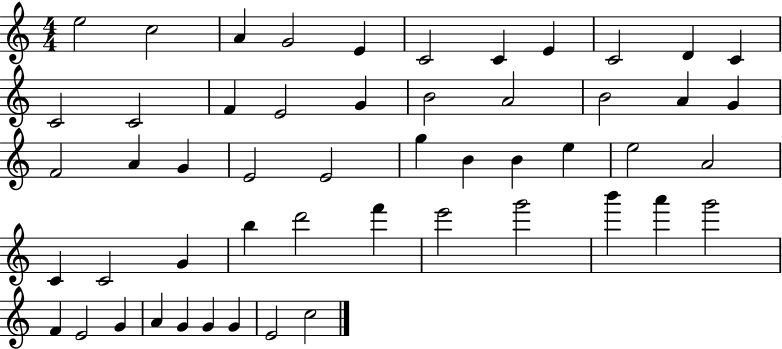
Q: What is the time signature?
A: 4/4